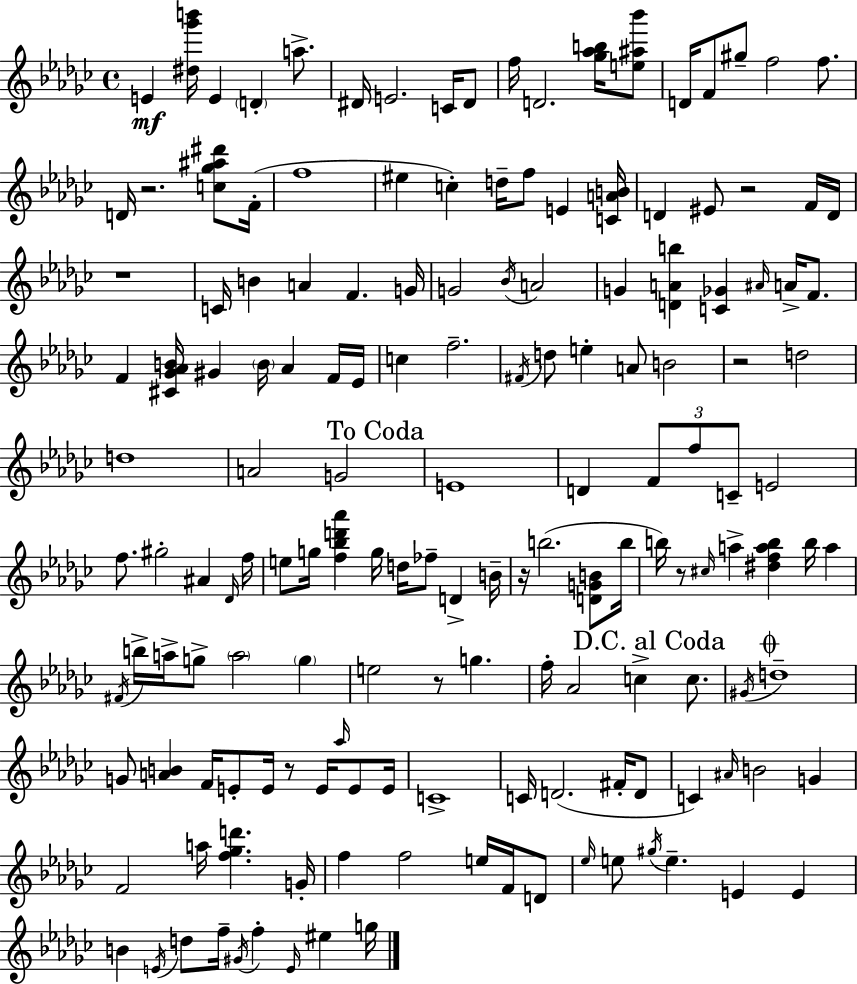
E4/q [D#5,Gb6,B6]/s E4/q D4/q A5/e. D#4/s E4/h. C4/s D#4/e F5/s D4/h. [Gb5,Ab5,B5]/s [E5,A#5,Bb6]/e D4/s F4/e G#5/e F5/h F5/e. D4/s R/h. [C5,Gb5,A#5,D#6]/e F4/s F5/w E#5/q C5/q D5/s F5/e E4/q [C4,A4,B4]/s D4/q E#4/e R/h F4/s D4/s R/w C4/s B4/q A4/q F4/q. G4/s G4/h {Bb4/s} A4/h G4/q [D4,A4,B5]/q [C4,Gb4]/q {A#4/s} A4/s F4/e. F4/q [C#4,Gb4,Ab4,B4]/s G#4/q B4/s Ab4/q F4/s Eb4/s C5/q F5/h. {F#4/s} D5/e E5/q A4/e B4/h R/h D5/h D5/w A4/h G4/h E4/w D4/q 3(F4/e F5/e C4/e) E4/h F5/e. G#5/h A#4/q {Db4/s} F5/s E5/e G5/s [F5,Bb5,D6,Ab6]/q G5/s D5/s Fb5/e D4/q B4/s R/s B5/h. [D4,G4,B4]/e B5/s B5/s R/e {C#5/s} A5/q [D#5,F5,A5,B5]/q B5/s A5/q {F#4/s} B5/s A5/s G5/e A5/h G5/q E5/h R/e G5/q. F5/s Ab4/h C5/q C5/e. {G#4/s} D5/w G4/e [A4,B4]/q F4/s E4/e E4/s R/e E4/s {Ab5/s} E4/e E4/s C4/w C4/s D4/h. F#4/s D4/e C4/q {A#4/s} B4/h G4/q F4/h A5/s [F5,Gb5,D6]/q. G4/s F5/q F5/h E5/s F4/s D4/e {Eb5/s} E5/e {G#5/s} E5/q. E4/q E4/q B4/q {E4/s} D5/e F5/s {G#4/s} F5/q {E4/s} E#5/q G5/s